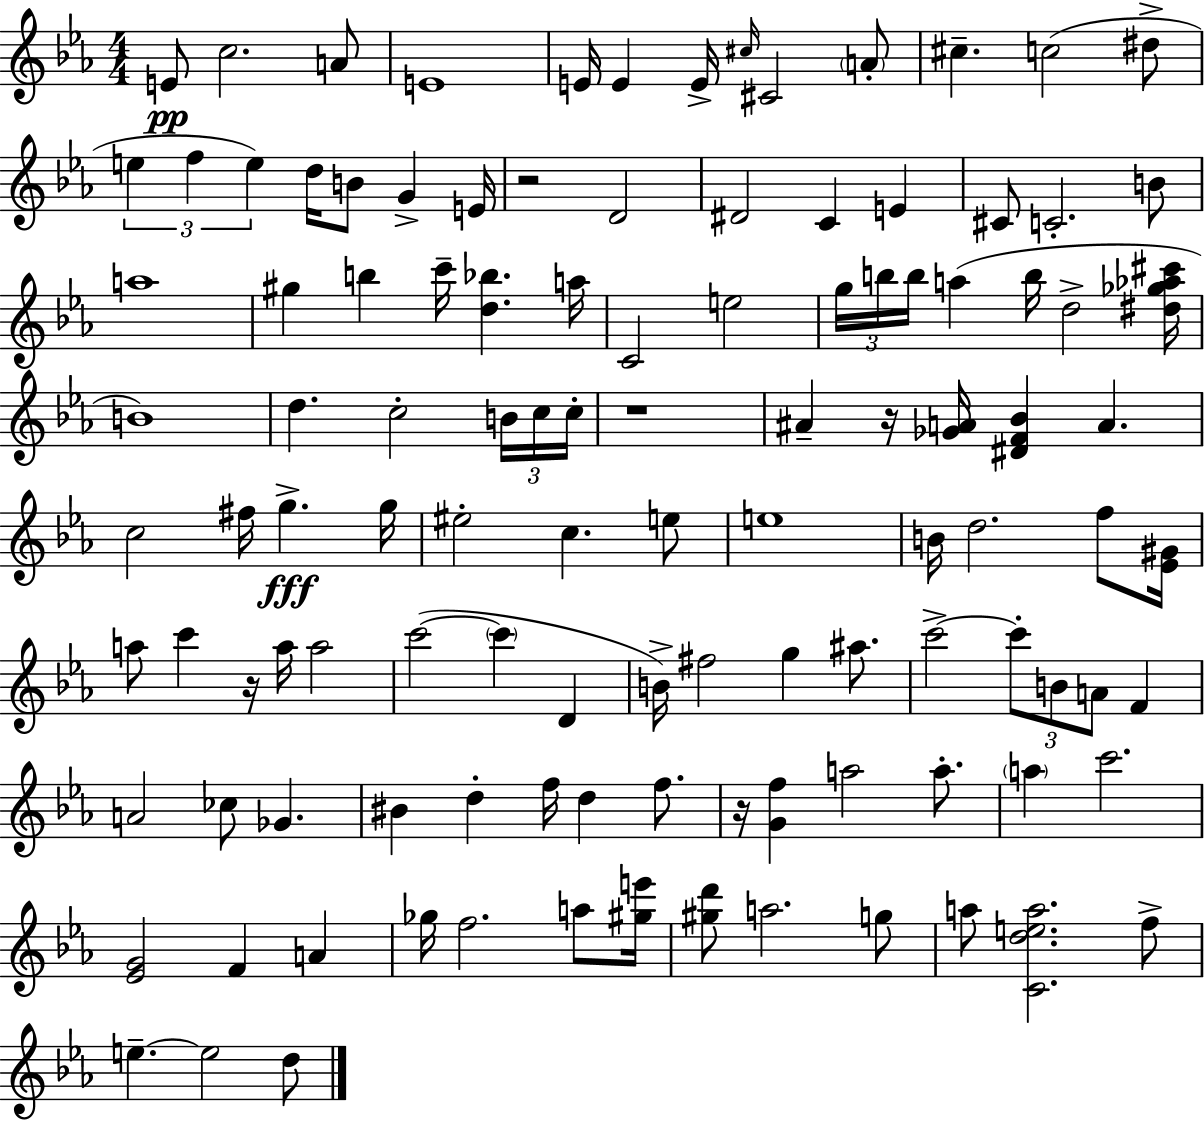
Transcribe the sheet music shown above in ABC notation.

X:1
T:
M:4/4
L:1/8
K:Eb
!pp!=E c6 =A | =E8 | =E/2 =E2 !accent!=E/2 {^c/2} ^C4 .=A | !tenuto!^c3 (=c4 !accent!^d |
(3=e2 f2 =e2) d/2 =B !accent!G2 =E/2 | z4 D4 | ^D4 C2 =E2 | ^C .=C6 =B |
=a8 | ^g2 =b2 !tenuto!c'/2 [d_b]3 =a/2 | C4 =e4 | (3g/2 =b/2 =b/2 (=a2 =b/2 !accent!d4 [^d_g_a^c']/2 |
=B8) | d3 .c4 (3=B/2 c/2 .c/2 | z8 | !tenuto!^A2 z/2 [_G=A]/2 [^DFB]2 =A3 |
c4 ^f/2 !fff!!accent!g3 g/2 | .^e4 c3 =e | =e8 | =B/2 d6 f [E^G]/2 |
=a c'2 z/2 =a/2 =a4 | (c'4- c'2 D2 | !accent!=B/2) ^f4 g2 ^a3/2 | !accent!c'4- (3.c' =B =A F2 |
=A4 _c _G3 | ^B2 .d2 f/2 d2 f3/2 | z/2 [Gf]2 =a4 .=a3/2 | =a2 c'6 |
[EG]4 F2 =A2 | _g/2 f6 =a [^g=e']/2 | [^gd'] =a6 =g | =a [Cd=e=a]6 !accent!f |
!tenuto!=e3- =e4 d |]